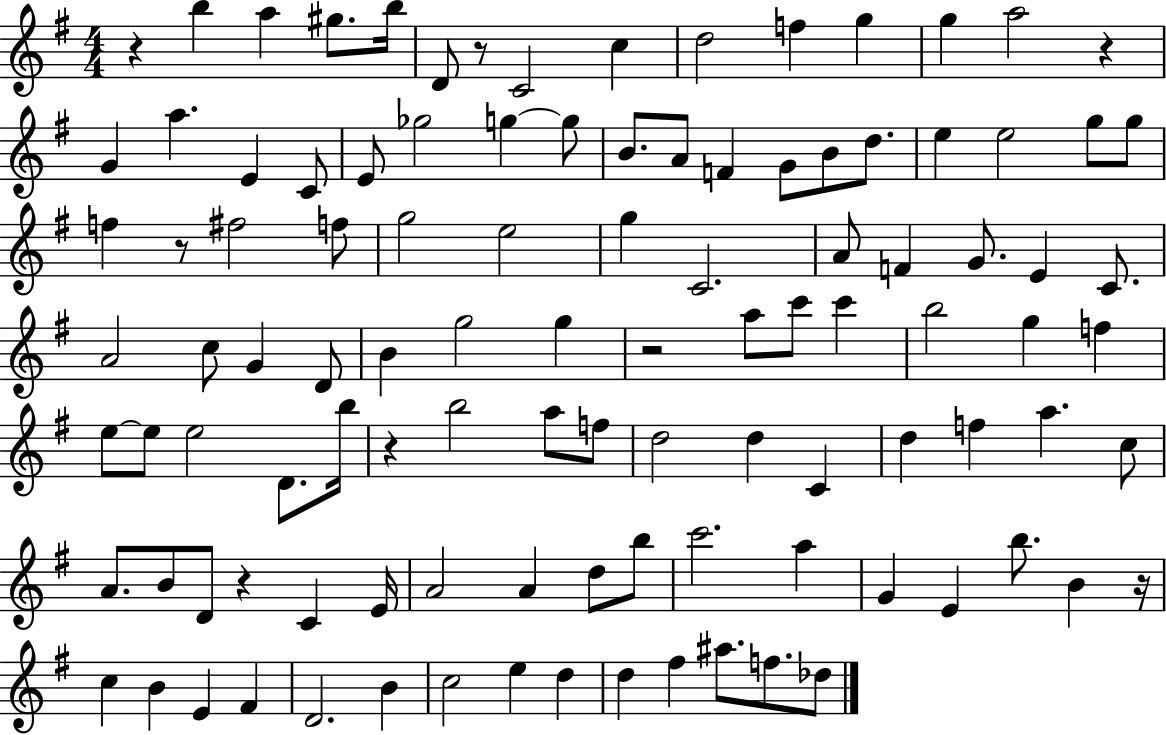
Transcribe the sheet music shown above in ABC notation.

X:1
T:
M:4/4
L:1/8
K:G
z2 b2 a2 ^g3/2 b/2 | D z C4 c2 | d4 =f2 g2 | g2 a4 z2 |
G2 a3 E2 C | E _g4 =g2- =g | B3/2 A =F2 G B d3/2 | e2 e4 g g |
=f2 z ^f4 =f | g4 e4 | g2 C6 | A =F2 G3/2 E2 C3/2 |
A4 c G2 D | B2 g4 g2 | z4 a c' c'2 | b4 g2 =f2 |
e- e e4 D3/2 b/2 | z2 b4 a =f | d4 d2 C2 | d2 =f2 a3 c |
A3/2 B D z2 C2 E/2 | A4 A2 d b | c'6 a2 | G2 E2 b3/2 B2 z/2 |
c2 B2 E2 F2 | D6 B2 | c4 e2 d2 | d2 f2 ^a3/2 =f3/2 _d |]